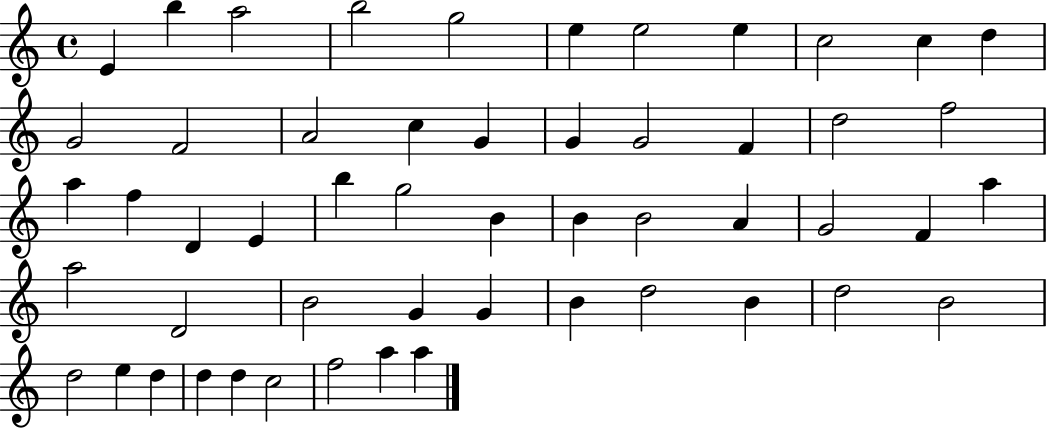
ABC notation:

X:1
T:
M:C
L:1/8
K:C
E2 b2 a4 | b4 g4 | e2 e4 e2 | c4 c2 d2 |
G4 F4 | A4 c2 G2 | G2 G4 F2 | d4 f4 |
a2 f2 D2 E2 | b2 g4 B2 | B2 B4 A2 | G4 F2 a2 |
a4 D4 | B4 G2 G2 | B2 d4 B2 | d4 B4 |
d4 e2 d2 | d2 d2 c4 | f4 a2 a2 |]